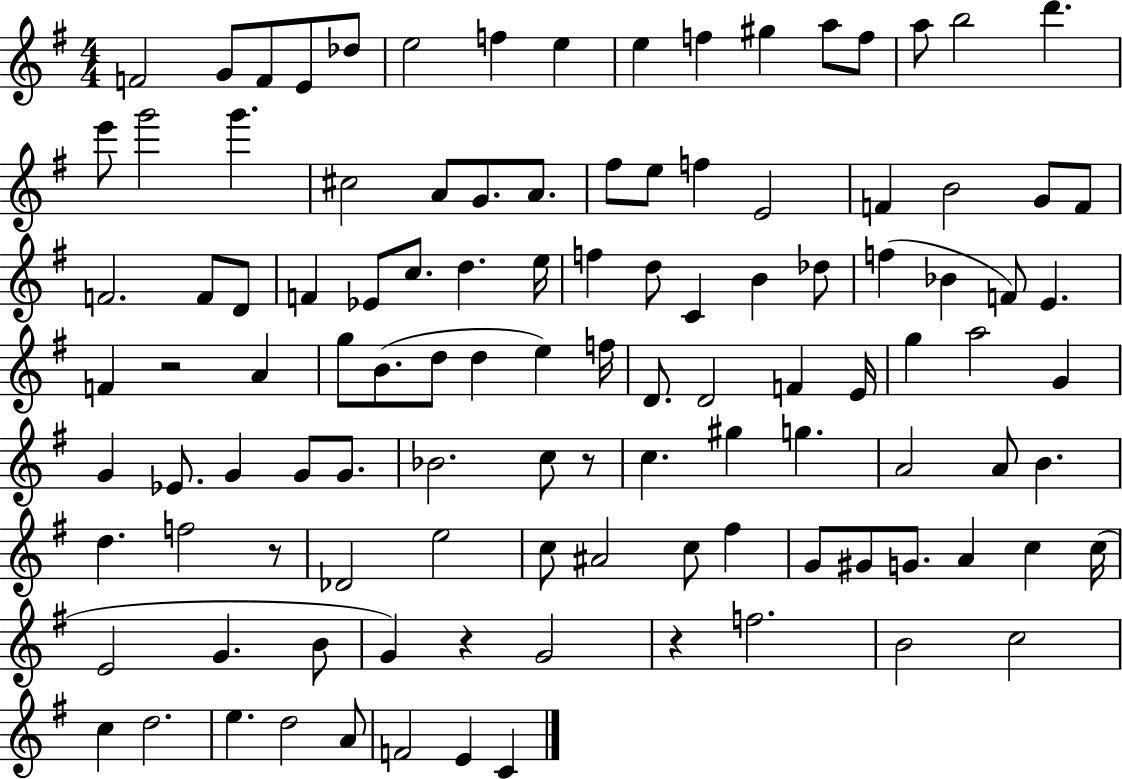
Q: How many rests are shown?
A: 5